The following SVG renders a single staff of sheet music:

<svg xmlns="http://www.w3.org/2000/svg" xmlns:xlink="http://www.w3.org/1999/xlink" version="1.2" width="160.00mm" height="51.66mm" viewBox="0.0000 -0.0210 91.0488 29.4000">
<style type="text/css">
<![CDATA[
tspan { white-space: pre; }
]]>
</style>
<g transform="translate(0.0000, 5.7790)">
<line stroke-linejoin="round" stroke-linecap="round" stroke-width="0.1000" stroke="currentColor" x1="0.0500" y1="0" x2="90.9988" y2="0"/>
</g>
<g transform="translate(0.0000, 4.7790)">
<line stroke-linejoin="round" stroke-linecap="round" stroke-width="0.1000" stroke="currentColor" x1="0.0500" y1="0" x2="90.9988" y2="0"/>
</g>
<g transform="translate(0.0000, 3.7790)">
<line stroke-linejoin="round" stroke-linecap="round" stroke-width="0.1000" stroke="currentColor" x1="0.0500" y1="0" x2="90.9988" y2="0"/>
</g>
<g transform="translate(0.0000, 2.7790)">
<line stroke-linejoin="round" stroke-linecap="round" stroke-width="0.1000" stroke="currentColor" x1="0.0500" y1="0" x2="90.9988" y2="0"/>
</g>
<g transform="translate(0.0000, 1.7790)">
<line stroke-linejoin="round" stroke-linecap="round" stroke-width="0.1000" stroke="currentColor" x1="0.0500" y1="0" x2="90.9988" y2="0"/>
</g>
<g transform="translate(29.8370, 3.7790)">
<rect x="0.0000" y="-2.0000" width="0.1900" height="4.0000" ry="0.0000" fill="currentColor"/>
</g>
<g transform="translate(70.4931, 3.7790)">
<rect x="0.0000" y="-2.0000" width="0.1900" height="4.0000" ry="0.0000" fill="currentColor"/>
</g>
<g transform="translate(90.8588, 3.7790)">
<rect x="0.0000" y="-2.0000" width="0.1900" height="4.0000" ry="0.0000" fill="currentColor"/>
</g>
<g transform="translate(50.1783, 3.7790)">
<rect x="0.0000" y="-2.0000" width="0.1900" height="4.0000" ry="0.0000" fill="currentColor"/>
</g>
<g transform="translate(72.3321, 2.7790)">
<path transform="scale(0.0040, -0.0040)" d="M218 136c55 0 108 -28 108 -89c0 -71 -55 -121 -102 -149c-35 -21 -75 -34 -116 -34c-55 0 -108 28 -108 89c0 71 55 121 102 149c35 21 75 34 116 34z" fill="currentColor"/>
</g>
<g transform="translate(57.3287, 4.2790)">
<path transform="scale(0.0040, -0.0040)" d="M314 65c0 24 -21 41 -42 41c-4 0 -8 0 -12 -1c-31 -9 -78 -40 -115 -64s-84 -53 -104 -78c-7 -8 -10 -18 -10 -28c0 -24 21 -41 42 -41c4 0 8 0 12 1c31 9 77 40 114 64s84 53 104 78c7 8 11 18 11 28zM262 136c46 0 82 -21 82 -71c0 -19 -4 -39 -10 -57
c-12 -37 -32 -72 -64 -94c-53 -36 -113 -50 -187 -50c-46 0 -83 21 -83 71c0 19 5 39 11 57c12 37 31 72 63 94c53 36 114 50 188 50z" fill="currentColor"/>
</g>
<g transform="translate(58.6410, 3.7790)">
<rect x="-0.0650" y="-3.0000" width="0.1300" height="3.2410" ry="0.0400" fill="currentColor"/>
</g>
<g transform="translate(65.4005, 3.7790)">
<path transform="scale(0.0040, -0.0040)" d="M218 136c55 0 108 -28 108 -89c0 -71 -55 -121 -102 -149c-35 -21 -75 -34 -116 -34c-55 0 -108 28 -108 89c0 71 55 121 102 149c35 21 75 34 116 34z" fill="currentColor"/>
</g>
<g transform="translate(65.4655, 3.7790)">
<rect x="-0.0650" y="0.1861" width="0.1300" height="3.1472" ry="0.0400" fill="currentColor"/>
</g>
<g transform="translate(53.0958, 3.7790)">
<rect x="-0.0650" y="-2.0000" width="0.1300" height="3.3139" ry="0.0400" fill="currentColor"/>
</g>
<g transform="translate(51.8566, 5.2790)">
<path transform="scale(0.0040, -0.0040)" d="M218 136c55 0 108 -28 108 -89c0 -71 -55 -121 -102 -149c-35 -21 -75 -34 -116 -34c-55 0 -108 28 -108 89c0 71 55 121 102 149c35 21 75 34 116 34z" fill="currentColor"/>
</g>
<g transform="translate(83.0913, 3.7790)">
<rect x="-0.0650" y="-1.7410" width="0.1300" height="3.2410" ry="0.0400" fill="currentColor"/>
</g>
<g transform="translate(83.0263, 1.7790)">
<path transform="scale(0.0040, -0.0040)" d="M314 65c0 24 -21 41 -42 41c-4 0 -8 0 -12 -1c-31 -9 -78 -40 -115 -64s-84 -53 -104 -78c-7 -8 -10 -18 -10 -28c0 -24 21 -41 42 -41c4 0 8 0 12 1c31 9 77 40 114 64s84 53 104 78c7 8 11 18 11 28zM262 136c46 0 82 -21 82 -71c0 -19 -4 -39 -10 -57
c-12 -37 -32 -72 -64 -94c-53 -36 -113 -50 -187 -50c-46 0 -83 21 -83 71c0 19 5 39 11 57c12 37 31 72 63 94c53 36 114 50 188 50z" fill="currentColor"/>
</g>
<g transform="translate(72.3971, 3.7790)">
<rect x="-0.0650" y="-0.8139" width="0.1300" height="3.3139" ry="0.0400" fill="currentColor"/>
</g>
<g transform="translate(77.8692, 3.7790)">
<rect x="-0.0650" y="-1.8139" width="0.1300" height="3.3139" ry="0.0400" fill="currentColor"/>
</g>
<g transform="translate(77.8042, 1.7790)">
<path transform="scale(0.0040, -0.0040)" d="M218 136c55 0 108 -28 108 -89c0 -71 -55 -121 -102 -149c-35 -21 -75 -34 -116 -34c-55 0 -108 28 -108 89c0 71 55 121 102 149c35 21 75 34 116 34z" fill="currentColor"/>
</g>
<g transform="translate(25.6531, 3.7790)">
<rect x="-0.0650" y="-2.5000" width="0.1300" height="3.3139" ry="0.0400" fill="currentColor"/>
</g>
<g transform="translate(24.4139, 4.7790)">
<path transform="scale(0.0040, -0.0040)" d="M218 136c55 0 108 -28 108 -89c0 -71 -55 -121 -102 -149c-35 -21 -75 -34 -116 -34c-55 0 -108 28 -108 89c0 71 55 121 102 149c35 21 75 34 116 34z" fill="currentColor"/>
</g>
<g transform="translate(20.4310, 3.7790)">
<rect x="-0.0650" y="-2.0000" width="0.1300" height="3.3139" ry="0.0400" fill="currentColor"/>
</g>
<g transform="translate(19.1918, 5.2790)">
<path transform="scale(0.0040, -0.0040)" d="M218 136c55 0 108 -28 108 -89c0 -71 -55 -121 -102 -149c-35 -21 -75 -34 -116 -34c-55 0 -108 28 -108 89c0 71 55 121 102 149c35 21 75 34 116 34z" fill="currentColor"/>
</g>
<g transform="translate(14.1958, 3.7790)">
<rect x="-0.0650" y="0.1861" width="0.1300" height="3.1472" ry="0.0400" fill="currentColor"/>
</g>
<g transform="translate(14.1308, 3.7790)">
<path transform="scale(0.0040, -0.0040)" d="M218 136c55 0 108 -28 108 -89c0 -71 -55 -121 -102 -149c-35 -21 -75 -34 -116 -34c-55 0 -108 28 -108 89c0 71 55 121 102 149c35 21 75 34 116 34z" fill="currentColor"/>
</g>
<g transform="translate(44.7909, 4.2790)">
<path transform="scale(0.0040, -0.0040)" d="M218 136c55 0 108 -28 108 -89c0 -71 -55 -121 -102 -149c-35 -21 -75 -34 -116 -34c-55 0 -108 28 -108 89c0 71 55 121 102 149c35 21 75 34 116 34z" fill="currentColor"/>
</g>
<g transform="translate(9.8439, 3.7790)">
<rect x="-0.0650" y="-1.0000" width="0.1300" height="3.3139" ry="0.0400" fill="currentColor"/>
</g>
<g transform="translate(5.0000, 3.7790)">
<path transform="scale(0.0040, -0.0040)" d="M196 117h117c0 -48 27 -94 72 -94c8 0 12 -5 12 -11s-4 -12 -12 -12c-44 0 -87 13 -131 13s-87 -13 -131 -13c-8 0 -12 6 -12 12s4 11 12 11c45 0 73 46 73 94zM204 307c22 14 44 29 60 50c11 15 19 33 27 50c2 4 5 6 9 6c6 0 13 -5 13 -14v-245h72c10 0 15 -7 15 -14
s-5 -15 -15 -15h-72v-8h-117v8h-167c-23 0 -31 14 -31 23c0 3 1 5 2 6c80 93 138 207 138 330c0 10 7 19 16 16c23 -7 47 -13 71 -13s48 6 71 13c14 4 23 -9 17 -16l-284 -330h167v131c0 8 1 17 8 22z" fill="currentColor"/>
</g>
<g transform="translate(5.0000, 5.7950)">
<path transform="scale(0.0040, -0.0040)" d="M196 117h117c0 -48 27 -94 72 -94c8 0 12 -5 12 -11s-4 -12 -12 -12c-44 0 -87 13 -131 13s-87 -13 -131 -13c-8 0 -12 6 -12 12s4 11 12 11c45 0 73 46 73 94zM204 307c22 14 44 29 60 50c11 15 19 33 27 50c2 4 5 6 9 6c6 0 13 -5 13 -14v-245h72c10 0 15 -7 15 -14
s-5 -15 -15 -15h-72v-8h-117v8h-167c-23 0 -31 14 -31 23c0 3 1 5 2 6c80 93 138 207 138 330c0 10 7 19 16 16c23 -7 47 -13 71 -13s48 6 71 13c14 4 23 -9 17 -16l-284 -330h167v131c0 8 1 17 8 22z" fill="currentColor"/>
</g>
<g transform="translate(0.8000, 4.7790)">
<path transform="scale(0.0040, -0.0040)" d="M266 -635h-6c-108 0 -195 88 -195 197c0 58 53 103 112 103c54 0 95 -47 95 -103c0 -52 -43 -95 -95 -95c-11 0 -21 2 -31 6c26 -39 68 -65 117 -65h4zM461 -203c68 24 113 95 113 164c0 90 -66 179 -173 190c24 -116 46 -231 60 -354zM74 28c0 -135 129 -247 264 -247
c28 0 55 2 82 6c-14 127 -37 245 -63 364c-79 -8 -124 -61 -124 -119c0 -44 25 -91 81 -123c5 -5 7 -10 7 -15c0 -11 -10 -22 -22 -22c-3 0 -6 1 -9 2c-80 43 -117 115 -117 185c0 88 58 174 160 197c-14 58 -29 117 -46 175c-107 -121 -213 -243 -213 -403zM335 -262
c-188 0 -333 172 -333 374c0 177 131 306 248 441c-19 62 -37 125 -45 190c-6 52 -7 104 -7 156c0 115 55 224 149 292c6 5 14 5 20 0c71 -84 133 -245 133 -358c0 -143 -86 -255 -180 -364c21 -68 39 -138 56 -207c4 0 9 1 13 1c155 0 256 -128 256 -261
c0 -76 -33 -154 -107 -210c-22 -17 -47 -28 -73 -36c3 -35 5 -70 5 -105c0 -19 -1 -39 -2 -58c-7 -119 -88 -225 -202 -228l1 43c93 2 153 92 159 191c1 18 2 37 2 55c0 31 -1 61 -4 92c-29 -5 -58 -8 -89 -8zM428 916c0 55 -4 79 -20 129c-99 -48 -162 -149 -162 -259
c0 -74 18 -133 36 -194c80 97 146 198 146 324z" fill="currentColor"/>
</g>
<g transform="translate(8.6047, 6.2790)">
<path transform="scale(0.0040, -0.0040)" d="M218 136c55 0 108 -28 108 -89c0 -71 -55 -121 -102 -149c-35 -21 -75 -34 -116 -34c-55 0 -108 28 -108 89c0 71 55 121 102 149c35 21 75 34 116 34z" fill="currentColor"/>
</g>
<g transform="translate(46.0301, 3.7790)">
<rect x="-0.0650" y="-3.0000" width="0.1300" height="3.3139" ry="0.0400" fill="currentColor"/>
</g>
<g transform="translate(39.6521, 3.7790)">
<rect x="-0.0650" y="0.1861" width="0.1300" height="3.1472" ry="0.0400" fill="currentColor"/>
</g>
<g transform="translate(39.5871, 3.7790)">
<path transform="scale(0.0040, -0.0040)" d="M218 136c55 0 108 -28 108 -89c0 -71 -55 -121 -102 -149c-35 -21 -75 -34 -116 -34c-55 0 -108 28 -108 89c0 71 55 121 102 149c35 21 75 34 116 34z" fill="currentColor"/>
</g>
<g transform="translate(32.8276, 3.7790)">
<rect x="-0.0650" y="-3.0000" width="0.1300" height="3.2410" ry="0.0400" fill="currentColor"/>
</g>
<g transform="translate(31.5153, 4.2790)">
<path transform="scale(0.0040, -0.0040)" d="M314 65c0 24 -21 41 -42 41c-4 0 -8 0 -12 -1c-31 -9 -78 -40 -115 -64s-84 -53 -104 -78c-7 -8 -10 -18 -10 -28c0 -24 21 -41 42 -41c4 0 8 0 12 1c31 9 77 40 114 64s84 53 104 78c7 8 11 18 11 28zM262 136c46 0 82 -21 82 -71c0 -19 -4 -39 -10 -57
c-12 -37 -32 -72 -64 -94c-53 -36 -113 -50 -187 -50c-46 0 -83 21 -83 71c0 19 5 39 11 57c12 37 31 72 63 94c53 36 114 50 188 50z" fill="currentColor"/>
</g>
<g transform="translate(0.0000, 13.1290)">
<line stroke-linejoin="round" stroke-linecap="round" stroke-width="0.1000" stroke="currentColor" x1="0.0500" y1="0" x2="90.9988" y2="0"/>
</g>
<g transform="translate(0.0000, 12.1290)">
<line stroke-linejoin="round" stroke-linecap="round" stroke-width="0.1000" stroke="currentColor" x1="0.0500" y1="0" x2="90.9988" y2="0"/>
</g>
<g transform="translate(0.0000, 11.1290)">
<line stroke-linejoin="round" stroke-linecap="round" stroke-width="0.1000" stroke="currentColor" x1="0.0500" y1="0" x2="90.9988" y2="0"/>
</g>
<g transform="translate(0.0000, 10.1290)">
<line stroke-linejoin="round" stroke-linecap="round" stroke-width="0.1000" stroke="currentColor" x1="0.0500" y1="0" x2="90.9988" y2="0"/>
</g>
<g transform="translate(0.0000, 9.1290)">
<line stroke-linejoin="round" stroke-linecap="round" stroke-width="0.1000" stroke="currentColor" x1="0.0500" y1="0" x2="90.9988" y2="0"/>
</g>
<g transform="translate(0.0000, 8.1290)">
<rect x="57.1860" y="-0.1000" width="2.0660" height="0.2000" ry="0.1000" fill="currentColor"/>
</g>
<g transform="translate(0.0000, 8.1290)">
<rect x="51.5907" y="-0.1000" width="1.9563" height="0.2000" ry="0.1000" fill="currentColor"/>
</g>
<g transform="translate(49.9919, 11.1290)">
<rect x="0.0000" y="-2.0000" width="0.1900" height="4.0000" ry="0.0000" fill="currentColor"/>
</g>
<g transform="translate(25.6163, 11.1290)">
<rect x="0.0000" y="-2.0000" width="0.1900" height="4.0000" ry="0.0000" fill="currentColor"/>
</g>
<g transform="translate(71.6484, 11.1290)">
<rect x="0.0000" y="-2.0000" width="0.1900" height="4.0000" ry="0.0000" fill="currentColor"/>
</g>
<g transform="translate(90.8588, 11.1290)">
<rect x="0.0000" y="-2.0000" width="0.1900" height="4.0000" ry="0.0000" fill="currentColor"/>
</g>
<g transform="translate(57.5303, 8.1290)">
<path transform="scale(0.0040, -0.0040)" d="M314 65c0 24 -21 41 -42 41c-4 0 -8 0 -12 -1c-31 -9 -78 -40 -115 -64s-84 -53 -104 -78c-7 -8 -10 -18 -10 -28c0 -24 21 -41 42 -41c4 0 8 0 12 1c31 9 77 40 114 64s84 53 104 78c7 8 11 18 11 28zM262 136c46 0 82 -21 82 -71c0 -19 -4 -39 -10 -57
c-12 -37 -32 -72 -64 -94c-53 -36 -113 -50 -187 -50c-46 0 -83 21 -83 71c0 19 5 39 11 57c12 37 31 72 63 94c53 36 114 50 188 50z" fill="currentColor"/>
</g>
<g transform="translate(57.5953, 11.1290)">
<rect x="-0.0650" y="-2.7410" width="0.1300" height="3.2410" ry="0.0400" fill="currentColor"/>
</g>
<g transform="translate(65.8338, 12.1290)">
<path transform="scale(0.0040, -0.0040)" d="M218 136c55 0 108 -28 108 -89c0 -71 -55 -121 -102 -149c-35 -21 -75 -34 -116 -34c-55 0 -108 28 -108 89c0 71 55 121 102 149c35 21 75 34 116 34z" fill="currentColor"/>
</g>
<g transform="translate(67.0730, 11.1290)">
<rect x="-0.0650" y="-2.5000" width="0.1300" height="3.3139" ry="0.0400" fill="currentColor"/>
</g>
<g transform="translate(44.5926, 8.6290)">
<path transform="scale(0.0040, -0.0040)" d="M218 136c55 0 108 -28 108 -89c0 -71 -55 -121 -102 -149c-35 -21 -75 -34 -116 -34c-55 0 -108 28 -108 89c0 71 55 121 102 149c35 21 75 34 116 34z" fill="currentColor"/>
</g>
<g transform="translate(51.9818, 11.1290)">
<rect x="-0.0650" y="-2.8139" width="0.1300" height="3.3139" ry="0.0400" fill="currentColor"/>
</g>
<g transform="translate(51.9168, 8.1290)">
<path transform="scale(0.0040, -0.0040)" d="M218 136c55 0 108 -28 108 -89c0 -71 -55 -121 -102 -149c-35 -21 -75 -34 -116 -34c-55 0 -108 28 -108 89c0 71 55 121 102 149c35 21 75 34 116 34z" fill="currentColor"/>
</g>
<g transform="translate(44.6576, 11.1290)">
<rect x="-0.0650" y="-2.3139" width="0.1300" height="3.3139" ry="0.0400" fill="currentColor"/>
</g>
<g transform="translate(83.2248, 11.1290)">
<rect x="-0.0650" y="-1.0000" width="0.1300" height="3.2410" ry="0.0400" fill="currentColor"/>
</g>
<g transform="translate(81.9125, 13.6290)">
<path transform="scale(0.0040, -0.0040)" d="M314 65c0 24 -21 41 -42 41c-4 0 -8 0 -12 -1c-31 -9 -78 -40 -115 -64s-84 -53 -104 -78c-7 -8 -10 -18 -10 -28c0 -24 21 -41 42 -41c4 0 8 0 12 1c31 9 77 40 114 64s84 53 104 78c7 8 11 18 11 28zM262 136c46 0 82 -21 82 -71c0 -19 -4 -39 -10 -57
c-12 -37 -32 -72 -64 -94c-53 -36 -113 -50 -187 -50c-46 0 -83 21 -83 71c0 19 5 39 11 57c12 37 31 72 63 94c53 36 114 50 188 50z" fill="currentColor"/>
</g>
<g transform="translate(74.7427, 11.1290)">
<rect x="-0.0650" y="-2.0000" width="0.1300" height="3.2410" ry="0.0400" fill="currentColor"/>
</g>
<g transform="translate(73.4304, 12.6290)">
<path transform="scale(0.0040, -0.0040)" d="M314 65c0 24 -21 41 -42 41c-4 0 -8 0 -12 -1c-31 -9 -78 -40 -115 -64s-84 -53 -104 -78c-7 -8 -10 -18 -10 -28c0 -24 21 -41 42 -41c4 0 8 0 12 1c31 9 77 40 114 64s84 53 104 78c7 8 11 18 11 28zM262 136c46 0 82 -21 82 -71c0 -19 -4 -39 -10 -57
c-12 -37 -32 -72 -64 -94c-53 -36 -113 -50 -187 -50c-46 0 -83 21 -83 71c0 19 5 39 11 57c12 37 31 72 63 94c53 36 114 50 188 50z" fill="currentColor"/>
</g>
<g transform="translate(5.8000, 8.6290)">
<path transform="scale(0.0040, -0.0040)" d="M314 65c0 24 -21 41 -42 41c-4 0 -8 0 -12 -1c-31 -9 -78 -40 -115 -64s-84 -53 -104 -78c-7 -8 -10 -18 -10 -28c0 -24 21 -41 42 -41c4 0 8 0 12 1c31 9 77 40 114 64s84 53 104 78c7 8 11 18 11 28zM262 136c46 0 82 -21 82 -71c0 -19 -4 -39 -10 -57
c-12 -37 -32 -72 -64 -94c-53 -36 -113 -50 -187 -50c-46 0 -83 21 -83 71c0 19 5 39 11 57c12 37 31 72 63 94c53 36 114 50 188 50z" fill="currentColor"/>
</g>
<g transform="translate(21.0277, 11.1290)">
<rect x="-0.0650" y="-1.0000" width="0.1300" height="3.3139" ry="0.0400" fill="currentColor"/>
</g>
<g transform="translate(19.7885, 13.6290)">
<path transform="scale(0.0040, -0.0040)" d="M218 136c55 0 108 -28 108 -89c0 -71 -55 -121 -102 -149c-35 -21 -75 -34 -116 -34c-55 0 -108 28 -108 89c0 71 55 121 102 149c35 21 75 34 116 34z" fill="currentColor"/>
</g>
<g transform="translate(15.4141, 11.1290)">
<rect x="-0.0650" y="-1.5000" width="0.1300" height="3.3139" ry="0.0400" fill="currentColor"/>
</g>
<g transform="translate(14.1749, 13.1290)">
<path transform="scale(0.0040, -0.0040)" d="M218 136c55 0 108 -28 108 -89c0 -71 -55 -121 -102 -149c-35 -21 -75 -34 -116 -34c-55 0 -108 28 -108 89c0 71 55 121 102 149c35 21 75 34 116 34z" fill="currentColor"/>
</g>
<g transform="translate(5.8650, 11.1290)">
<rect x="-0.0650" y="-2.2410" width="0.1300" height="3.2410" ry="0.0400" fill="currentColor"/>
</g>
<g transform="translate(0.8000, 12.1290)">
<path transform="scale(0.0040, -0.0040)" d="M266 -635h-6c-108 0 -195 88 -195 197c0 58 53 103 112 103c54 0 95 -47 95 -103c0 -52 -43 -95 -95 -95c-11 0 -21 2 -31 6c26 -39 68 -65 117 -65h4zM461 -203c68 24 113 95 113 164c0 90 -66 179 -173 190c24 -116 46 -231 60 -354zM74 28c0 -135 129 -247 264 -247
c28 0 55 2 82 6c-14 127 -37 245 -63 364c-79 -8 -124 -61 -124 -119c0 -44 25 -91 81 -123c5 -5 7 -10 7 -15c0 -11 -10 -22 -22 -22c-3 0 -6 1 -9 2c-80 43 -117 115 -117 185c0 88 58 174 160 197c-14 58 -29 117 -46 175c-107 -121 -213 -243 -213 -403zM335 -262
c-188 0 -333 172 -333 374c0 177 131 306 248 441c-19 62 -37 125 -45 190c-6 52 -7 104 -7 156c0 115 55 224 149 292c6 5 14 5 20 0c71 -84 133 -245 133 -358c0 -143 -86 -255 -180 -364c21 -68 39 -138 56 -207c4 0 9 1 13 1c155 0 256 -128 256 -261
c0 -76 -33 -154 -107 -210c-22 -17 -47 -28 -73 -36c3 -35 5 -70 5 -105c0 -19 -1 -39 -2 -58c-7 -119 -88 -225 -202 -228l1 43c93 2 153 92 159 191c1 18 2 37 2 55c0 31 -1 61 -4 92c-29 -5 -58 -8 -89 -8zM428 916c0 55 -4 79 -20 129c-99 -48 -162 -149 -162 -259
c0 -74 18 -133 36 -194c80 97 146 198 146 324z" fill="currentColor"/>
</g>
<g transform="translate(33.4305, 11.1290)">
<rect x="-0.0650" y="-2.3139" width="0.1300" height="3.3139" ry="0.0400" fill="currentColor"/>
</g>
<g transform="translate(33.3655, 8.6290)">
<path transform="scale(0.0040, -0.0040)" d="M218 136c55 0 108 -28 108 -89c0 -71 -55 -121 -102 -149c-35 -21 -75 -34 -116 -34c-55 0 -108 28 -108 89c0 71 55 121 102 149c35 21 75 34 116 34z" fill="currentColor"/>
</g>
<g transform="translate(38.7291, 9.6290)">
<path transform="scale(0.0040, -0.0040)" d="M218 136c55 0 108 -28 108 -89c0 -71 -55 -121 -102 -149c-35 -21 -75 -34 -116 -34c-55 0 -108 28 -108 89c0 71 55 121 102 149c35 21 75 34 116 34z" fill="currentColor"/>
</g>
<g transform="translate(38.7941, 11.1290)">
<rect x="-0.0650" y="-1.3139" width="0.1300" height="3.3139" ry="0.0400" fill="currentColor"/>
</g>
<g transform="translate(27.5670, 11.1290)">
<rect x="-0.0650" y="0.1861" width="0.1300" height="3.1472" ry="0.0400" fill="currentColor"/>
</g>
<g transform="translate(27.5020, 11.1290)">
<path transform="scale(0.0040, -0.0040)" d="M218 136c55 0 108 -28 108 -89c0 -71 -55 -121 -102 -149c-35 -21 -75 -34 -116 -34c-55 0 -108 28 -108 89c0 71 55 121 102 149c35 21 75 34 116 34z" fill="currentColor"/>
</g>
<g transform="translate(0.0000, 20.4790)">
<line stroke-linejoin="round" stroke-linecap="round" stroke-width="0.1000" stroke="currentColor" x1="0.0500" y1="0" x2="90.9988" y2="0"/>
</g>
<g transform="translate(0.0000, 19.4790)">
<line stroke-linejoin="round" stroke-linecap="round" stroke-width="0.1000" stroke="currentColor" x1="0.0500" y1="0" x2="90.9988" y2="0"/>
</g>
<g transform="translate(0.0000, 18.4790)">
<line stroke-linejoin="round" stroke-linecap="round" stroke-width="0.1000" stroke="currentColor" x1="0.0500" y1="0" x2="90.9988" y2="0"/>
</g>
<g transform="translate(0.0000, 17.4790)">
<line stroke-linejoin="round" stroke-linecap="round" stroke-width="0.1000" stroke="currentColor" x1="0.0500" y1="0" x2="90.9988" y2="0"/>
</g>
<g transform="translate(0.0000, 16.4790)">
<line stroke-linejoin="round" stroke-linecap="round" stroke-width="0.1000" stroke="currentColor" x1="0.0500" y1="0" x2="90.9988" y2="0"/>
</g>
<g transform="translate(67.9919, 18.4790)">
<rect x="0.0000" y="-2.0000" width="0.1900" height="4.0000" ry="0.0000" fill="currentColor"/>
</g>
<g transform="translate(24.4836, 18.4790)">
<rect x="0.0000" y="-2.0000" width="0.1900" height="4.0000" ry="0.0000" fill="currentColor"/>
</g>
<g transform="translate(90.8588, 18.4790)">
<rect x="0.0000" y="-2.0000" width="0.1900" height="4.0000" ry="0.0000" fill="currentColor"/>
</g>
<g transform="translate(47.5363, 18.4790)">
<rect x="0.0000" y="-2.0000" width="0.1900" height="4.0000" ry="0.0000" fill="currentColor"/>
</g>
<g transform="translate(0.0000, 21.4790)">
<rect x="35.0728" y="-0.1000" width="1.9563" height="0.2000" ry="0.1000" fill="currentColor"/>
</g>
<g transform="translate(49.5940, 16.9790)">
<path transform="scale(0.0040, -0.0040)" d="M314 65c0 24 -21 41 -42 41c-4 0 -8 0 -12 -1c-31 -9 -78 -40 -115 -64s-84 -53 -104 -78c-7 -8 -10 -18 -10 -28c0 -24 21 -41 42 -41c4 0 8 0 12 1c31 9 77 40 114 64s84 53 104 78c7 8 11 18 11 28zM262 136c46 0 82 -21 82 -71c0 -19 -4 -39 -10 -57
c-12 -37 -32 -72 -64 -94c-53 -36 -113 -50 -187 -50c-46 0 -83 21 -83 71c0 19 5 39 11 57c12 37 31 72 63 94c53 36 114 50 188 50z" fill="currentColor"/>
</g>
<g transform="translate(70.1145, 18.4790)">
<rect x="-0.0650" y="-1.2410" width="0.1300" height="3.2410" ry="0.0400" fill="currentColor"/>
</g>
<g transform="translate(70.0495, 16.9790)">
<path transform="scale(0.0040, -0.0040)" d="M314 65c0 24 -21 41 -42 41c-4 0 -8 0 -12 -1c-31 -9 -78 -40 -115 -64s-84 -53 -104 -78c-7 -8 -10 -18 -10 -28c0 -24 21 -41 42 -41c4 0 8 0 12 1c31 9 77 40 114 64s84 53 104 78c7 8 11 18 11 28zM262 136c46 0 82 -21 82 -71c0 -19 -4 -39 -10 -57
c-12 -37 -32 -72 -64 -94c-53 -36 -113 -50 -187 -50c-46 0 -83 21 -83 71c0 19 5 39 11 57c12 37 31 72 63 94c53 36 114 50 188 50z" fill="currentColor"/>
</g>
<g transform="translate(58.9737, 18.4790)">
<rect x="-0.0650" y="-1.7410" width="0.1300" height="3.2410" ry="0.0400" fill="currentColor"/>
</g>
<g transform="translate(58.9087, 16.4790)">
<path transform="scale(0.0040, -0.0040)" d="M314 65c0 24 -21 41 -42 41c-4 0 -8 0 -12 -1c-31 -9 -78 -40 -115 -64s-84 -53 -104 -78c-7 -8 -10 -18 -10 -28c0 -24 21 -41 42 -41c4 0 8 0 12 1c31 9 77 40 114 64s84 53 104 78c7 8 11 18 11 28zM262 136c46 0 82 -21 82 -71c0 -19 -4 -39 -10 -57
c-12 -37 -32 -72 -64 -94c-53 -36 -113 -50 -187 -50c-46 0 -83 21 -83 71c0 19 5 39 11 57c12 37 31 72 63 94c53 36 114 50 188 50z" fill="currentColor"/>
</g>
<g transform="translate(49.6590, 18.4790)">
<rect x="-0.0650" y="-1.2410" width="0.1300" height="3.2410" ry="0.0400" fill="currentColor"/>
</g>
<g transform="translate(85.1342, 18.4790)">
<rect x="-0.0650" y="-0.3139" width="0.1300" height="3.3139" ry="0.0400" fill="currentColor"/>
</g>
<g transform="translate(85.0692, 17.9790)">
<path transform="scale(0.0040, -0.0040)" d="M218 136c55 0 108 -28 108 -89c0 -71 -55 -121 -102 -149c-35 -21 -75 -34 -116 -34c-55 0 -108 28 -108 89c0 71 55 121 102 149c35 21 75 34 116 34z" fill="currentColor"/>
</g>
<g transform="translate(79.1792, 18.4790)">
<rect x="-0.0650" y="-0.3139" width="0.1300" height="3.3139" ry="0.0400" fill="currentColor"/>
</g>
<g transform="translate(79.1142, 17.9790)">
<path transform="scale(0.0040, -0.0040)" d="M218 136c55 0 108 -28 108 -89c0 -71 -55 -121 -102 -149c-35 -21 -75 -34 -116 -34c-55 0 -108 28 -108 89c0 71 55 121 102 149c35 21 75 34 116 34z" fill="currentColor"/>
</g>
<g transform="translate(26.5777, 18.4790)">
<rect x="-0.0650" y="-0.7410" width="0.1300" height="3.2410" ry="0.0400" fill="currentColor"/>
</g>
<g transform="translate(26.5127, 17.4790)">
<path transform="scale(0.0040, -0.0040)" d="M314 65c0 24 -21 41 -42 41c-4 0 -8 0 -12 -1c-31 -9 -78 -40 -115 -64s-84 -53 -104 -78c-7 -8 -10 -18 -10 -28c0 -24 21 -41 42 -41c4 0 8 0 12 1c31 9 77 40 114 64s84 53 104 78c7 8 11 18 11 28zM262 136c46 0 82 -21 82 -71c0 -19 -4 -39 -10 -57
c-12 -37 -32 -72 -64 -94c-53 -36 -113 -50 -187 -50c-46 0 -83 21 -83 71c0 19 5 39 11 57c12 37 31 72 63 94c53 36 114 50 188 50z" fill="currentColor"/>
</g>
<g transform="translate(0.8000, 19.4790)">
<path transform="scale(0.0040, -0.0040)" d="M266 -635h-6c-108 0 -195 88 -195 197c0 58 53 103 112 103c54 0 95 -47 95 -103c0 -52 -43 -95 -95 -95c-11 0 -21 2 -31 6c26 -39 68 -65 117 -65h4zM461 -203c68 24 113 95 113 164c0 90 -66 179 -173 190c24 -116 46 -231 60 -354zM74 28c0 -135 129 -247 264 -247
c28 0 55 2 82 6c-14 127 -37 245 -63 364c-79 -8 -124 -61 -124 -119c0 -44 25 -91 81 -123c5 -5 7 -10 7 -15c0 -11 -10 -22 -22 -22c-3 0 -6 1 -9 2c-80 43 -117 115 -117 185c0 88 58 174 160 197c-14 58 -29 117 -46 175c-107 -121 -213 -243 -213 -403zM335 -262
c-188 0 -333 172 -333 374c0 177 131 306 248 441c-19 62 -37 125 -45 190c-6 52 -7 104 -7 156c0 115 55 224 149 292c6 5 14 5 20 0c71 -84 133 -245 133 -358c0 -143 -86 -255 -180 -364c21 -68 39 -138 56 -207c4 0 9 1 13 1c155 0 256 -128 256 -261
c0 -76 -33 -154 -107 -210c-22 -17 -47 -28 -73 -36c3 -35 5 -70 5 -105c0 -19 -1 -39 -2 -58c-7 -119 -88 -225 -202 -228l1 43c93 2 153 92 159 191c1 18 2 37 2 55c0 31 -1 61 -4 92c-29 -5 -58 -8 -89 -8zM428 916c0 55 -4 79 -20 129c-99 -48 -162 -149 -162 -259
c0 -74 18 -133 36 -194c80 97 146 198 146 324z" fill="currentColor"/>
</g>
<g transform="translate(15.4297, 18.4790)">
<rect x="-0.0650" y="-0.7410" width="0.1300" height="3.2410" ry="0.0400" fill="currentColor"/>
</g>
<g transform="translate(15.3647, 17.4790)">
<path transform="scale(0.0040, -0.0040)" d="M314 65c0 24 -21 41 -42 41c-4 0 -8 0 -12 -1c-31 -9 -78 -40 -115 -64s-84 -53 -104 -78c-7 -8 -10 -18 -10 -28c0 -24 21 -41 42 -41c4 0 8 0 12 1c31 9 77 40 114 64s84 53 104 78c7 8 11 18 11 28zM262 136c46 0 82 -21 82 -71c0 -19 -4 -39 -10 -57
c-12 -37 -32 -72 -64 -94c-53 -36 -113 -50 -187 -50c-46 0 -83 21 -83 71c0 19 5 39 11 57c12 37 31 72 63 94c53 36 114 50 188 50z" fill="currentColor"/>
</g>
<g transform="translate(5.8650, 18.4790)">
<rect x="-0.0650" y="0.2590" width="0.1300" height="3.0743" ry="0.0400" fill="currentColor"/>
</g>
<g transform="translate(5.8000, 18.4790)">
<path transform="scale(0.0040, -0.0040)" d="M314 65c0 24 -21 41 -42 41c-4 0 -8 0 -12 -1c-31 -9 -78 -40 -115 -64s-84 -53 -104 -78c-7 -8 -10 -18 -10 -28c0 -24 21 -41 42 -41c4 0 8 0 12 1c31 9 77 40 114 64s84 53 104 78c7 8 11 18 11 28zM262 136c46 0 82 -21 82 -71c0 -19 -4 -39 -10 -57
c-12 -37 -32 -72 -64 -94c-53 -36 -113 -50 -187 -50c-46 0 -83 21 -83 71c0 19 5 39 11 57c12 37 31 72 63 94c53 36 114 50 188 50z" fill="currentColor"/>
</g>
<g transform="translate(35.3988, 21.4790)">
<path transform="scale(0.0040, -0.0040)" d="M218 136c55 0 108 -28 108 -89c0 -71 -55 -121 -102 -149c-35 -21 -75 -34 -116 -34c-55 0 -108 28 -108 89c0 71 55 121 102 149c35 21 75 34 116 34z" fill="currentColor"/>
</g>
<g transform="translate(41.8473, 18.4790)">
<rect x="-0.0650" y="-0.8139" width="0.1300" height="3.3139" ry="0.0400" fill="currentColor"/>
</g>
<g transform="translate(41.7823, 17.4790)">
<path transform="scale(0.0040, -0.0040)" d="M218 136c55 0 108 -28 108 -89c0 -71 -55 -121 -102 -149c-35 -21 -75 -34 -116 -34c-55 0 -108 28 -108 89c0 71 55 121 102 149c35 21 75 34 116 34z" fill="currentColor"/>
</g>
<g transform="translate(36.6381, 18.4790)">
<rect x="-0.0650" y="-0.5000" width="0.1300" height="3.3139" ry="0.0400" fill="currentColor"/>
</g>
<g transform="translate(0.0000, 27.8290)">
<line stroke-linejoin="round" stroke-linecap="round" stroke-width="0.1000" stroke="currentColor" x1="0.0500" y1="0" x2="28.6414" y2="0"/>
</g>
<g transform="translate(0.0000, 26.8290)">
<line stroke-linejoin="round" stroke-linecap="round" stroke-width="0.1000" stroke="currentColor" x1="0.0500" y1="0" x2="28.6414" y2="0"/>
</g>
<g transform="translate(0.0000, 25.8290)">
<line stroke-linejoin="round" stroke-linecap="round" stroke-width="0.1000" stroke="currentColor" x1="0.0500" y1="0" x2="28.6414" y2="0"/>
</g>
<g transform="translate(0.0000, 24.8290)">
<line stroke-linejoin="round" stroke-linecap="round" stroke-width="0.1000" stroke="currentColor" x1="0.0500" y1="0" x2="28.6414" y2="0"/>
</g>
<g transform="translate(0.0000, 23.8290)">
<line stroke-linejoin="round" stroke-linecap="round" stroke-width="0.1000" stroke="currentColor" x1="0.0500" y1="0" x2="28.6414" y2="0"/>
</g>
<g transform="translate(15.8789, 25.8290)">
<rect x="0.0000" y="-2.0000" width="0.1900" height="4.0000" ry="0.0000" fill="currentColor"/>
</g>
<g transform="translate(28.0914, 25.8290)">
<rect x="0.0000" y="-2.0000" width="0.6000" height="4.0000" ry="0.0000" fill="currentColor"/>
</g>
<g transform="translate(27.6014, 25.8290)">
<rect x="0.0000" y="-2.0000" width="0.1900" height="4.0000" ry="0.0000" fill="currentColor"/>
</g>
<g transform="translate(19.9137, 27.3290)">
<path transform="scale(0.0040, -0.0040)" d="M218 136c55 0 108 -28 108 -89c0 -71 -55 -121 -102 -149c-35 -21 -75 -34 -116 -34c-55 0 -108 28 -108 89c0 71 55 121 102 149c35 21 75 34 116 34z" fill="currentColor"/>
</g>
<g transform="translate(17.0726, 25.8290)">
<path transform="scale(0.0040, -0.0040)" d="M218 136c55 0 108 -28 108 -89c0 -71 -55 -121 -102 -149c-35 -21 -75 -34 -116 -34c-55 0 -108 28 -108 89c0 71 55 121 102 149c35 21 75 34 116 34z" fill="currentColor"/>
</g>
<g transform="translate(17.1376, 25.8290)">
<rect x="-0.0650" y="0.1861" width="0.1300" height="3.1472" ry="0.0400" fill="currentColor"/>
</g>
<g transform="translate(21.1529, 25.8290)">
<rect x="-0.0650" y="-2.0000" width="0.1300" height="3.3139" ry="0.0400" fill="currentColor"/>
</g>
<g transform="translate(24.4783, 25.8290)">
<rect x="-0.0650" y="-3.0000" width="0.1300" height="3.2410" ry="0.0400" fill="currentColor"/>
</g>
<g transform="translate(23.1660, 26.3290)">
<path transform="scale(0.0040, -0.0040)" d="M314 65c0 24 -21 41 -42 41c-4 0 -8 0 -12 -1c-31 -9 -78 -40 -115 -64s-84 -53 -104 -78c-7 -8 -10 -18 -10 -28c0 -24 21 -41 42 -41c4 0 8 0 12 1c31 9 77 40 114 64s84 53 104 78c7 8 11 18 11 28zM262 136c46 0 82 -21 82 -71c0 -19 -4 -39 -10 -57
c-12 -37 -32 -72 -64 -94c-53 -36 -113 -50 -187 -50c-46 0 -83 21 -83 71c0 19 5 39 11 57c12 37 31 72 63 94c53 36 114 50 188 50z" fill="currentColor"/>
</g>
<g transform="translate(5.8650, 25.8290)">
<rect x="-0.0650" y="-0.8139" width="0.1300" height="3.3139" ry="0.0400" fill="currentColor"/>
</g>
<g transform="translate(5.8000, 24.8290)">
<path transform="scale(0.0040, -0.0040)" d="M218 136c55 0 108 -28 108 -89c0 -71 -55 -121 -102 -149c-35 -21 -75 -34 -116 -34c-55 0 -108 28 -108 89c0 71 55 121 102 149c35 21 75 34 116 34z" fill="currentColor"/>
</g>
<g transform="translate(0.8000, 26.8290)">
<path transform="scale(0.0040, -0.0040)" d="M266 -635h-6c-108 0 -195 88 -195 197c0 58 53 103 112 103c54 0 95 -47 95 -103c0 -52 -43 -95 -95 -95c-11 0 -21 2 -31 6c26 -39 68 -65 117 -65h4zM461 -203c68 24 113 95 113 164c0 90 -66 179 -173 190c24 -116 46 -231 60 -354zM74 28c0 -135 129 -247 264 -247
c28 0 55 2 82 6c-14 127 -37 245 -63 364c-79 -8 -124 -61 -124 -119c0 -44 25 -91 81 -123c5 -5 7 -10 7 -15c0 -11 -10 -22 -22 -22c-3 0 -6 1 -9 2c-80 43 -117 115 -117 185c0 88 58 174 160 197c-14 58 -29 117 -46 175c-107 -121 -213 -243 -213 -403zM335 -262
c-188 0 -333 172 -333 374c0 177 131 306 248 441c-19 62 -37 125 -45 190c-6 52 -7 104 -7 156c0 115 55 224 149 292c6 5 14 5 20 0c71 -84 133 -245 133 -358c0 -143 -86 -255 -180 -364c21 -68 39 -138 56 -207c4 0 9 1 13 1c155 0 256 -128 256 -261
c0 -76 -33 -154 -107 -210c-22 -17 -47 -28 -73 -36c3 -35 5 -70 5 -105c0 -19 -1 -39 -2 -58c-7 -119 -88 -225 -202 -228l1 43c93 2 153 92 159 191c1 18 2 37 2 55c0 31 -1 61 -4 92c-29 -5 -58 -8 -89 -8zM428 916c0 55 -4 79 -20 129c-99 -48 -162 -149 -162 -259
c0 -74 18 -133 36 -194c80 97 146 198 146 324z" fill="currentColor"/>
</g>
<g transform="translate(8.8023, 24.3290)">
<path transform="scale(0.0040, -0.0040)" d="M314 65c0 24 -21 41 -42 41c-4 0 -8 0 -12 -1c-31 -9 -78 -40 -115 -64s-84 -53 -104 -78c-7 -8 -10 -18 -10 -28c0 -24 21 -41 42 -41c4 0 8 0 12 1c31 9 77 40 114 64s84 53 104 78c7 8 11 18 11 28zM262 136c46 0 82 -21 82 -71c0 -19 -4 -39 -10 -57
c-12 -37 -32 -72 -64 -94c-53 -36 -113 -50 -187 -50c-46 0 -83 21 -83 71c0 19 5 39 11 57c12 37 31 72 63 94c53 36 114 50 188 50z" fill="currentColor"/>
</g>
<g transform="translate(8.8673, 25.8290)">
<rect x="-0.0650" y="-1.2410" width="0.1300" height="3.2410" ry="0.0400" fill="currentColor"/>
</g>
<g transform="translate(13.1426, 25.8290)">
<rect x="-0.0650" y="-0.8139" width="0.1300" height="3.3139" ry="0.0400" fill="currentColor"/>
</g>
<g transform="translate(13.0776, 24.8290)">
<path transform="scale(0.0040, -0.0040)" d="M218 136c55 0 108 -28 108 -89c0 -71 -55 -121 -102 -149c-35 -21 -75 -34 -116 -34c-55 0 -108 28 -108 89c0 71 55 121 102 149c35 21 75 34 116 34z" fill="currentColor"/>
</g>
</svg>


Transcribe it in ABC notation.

X:1
T:
M:4/4
L:1/8
K:C
D2 B2 F2 G2 | A4 B2 A2 | F2 A4 B2 | d2 f2 f4 |
g4 E2 D2 | B2 g2 e2 g2 | a2 a4 G2 | F4 D4 |
B4 d4 | d4 C2 d2 | e4 f4 | e4 c2 c2 |
d2 e4 d2 | B2 F2 A4 |]